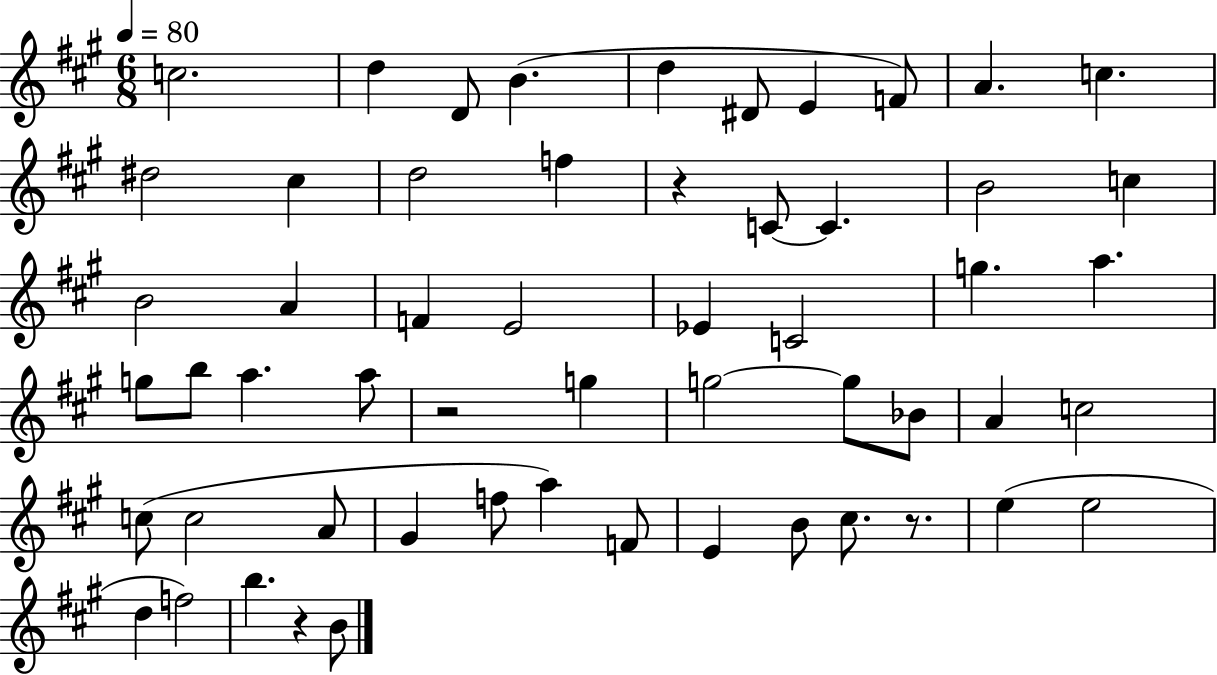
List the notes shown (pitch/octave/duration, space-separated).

C5/h. D5/q D4/e B4/q. D5/q D#4/e E4/q F4/e A4/q. C5/q. D#5/h C#5/q D5/h F5/q R/q C4/e C4/q. B4/h C5/q B4/h A4/q F4/q E4/h Eb4/q C4/h G5/q. A5/q. G5/e B5/e A5/q. A5/e R/h G5/q G5/h G5/e Bb4/e A4/q C5/h C5/e C5/h A4/e G#4/q F5/e A5/q F4/e E4/q B4/e C#5/e. R/e. E5/q E5/h D5/q F5/h B5/q. R/q B4/e